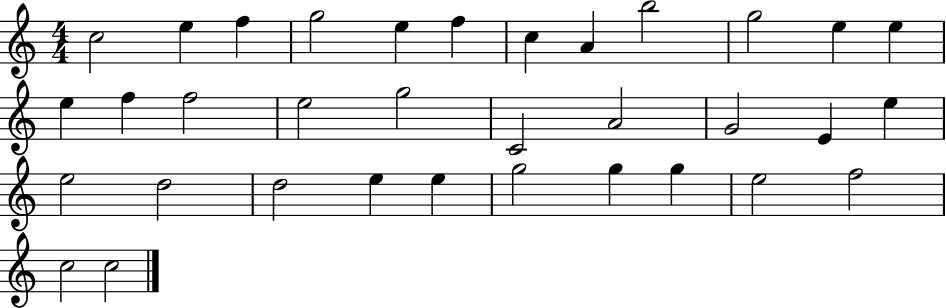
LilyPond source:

{
  \clef treble
  \numericTimeSignature
  \time 4/4
  \key c \major
  c''2 e''4 f''4 | g''2 e''4 f''4 | c''4 a'4 b''2 | g''2 e''4 e''4 | \break e''4 f''4 f''2 | e''2 g''2 | c'2 a'2 | g'2 e'4 e''4 | \break e''2 d''2 | d''2 e''4 e''4 | g''2 g''4 g''4 | e''2 f''2 | \break c''2 c''2 | \bar "|."
}